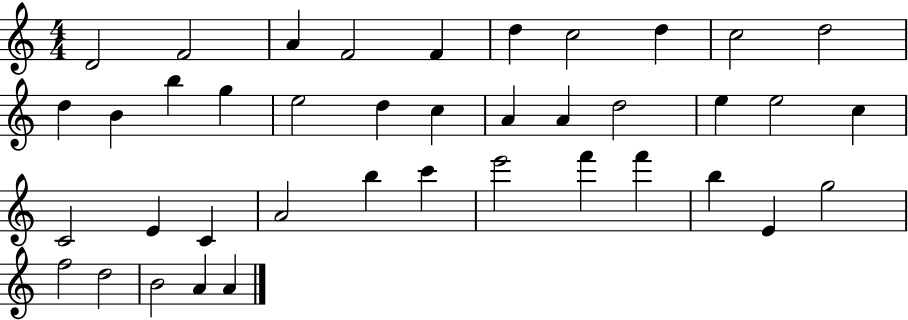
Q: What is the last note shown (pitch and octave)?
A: A4